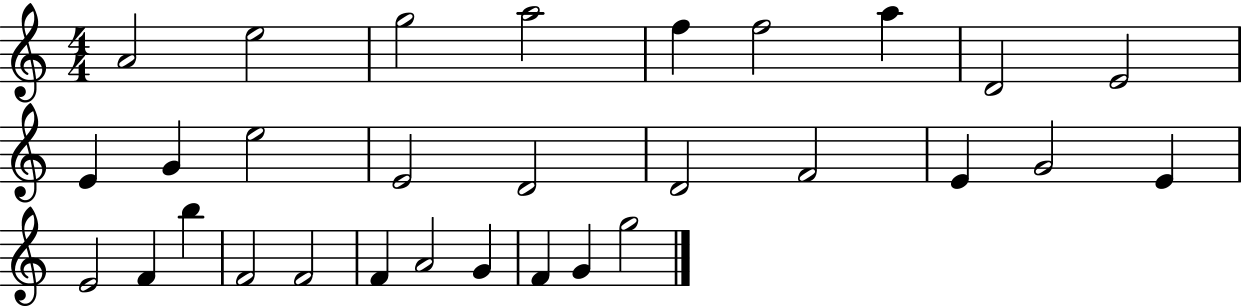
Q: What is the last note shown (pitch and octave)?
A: G5